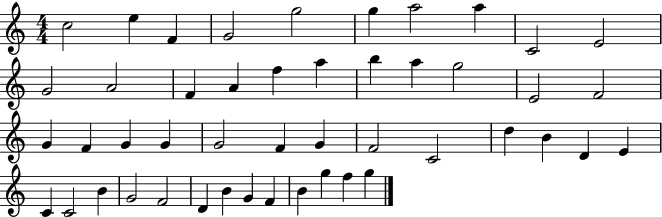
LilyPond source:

{
  \clef treble
  \numericTimeSignature
  \time 4/4
  \key c \major
  c''2 e''4 f'4 | g'2 g''2 | g''4 a''2 a''4 | c'2 e'2 | \break g'2 a'2 | f'4 a'4 f''4 a''4 | b''4 a''4 g''2 | e'2 f'2 | \break g'4 f'4 g'4 g'4 | g'2 f'4 g'4 | f'2 c'2 | d''4 b'4 d'4 e'4 | \break c'4 c'2 b'4 | g'2 f'2 | d'4 b'4 g'4 f'4 | b'4 g''4 f''4 g''4 | \break \bar "|."
}